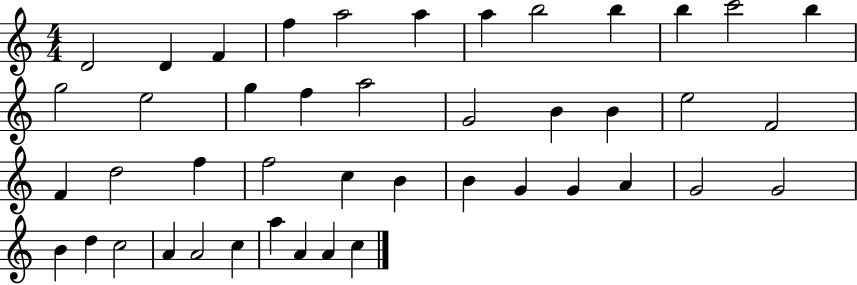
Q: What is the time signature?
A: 4/4